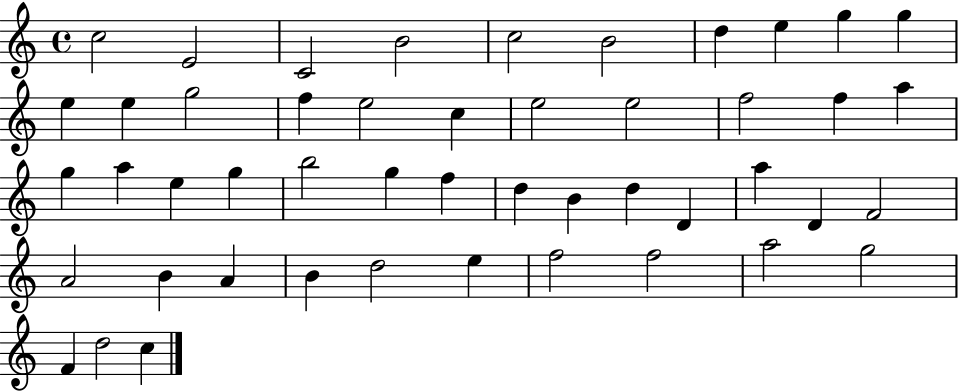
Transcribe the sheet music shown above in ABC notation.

X:1
T:
M:C
L:1/8
K:C
c4 E4 | C4 B4 | c4 B4 | d2 e2 g2 g2 |
e2 e2 g4 | f2 e4 c2 | e4 e4 | f4 f2 a2 |
g2 a2 e2 g2 | b4 g2 f2 | d2 B2 d2 D2 | a2 D2 F4 |
A4 B2 A2 | B2 d4 e2 | f4 f4 | a4 g4 |
F2 d4 c2 |]